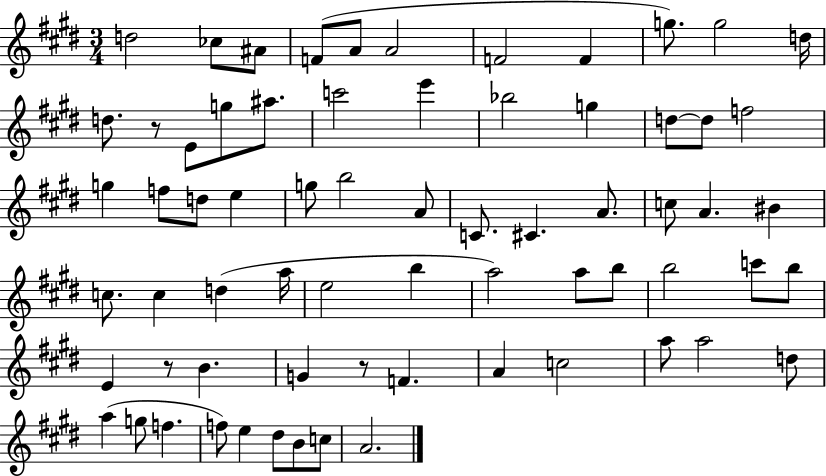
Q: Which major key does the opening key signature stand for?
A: E major